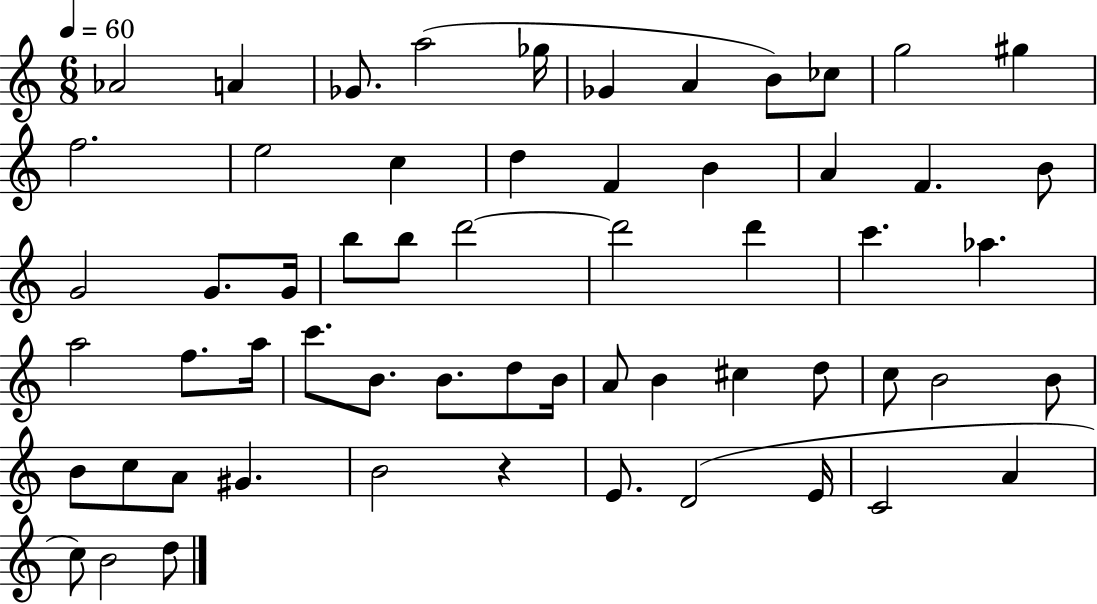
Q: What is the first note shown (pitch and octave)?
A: Ab4